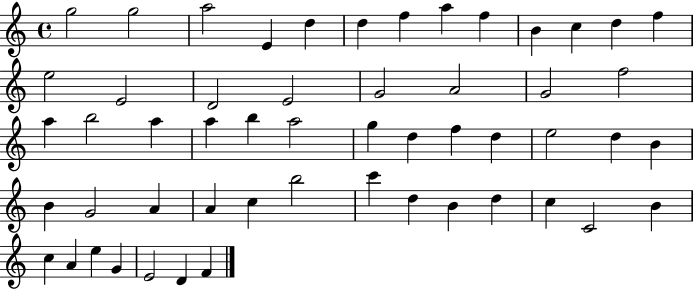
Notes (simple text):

G5/h G5/h A5/h E4/q D5/q D5/q F5/q A5/q F5/q B4/q C5/q D5/q F5/q E5/h E4/h D4/h E4/h G4/h A4/h G4/h F5/h A5/q B5/h A5/q A5/q B5/q A5/h G5/q D5/q F5/q D5/q E5/h D5/q B4/q B4/q G4/h A4/q A4/q C5/q B5/h C6/q D5/q B4/q D5/q C5/q C4/h B4/q C5/q A4/q E5/q G4/q E4/h D4/q F4/q